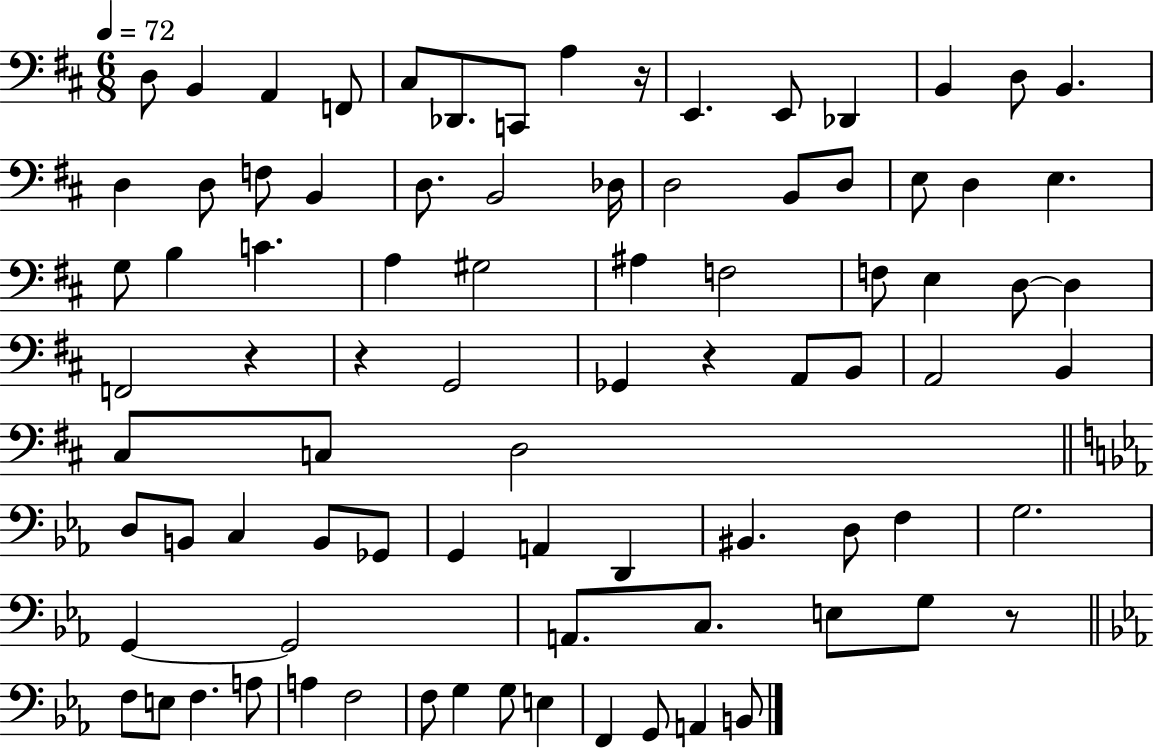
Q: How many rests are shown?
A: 5